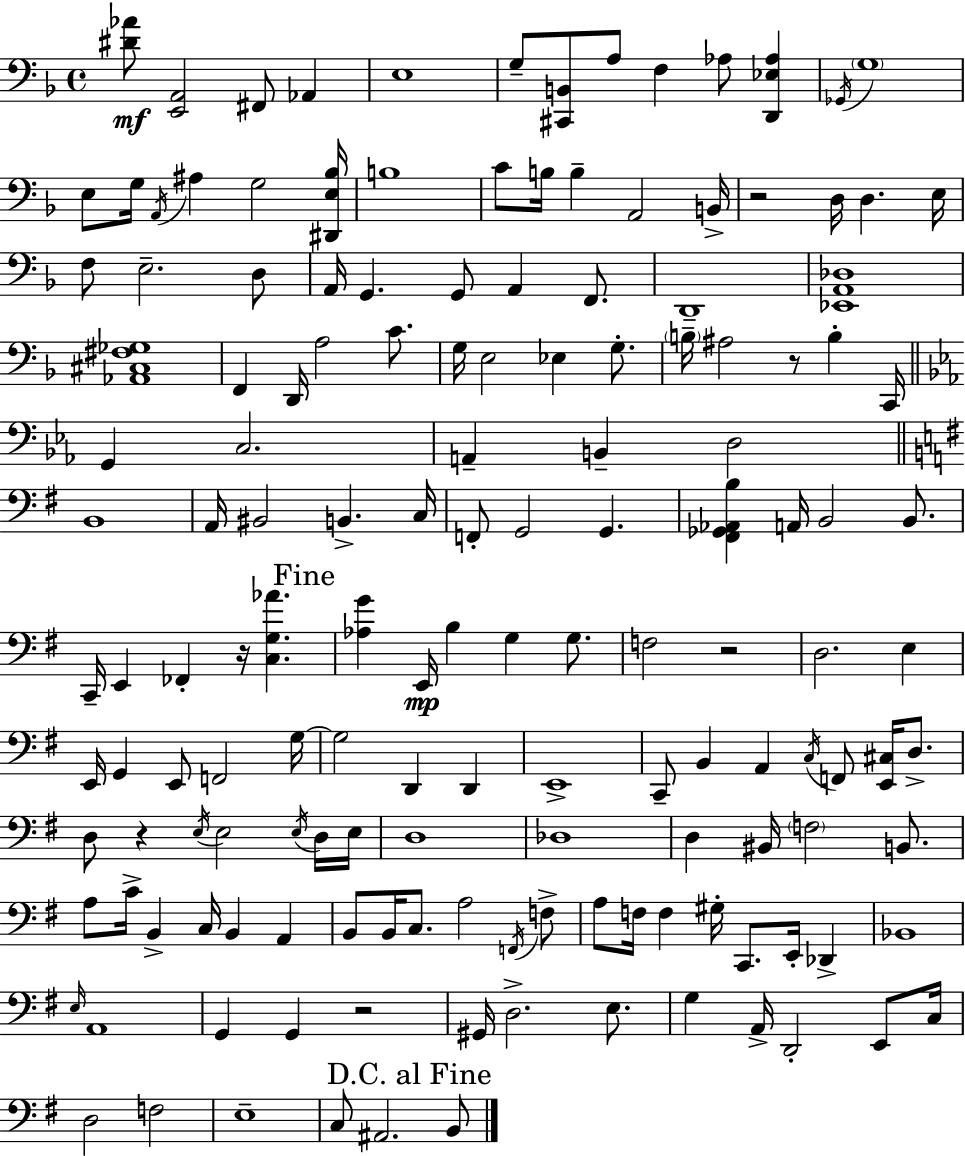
{
  \clef bass
  \time 4/4
  \defaultTimeSignature
  \key d \minor
  <dis' aes'>8\mf <e, a,>2 fis,8 aes,4 | e1 | g8-- <cis, b,>8 a8 f4 aes8 <d, ees aes>4 | \acciaccatura { ges,16 } \parenthesize g1 | \break e8 g16 \acciaccatura { a,16 } ais4 g2 <dis, e bes>16 | b1 | c'8 b16 b4-- a,2 b,16-> | r2 d16 d4. e16 | \break f8 e2.-- d8 | a,16 g,4. g,8 a,4 f,8. | d,1-- | <ees, a, des>1 | \break <aes, cis fis ges>1 | f,4 d,16 a2 c'8. | g16 e2 ees4 g8.-. | \parenthesize b16-- ais2 r8 b4-. c,16 | \break \bar "||" \break \key ees \major g,4 c2. | a,4-- b,4-- d2 | \bar "||" \break \key e \minor b,1 | a,16 bis,2 b,4.-> c16 | f,8-. g,2 g,4. | <fis, ges, aes, b>4 a,16 b,2 b,8. | \break c,16-- e,4 fes,4-. r16 <c g aes'>4. | \once \override Score.RehearsalMark.break-visibility = #begin-of-line-invisible \once \override Score.RehearsalMark.self-alignment-X = #RIGHT \mark "Fine" <aes g'>4 e,16\mp b4 g4 g8. | f2 r2 | d2. e4 | \break e,16 g,4 e,8 f,2 g16~ | g2 d,4 d,4 | e,1-> | c,8-- b,4 a,4 \acciaccatura { c16 } f,8 <e, cis>16 d8.-> | \break d8 r4 \acciaccatura { e16 } e2 \acciaccatura { e16 } d16 e16 | d1 | des1 | d4 bis,16 \parenthesize f2 b,8. | \break a8 c'16-> b,4-> c16 b,4 a,4 | b,8 b,16 c8. a2 \acciaccatura { f,16 } f8-> | a8 f16 f4 gis16-. c,8. e,16-. des,4-> | bes,1 | \break \grace { e16 } a,1 | g,4 g,4 r2 | gis,16 d2.-> e8. | g4 a,16-> d,2-. e,8 c16 | \break d2 f2 | e1-- | c8 ais,2. b,8 | \once \override Score.RehearsalMark.break-visibility = #begin-of-line-invisible \once \override Score.RehearsalMark.self-alignment-X = #RIGHT \mark "D.C. al Fine" \bar "|."
}